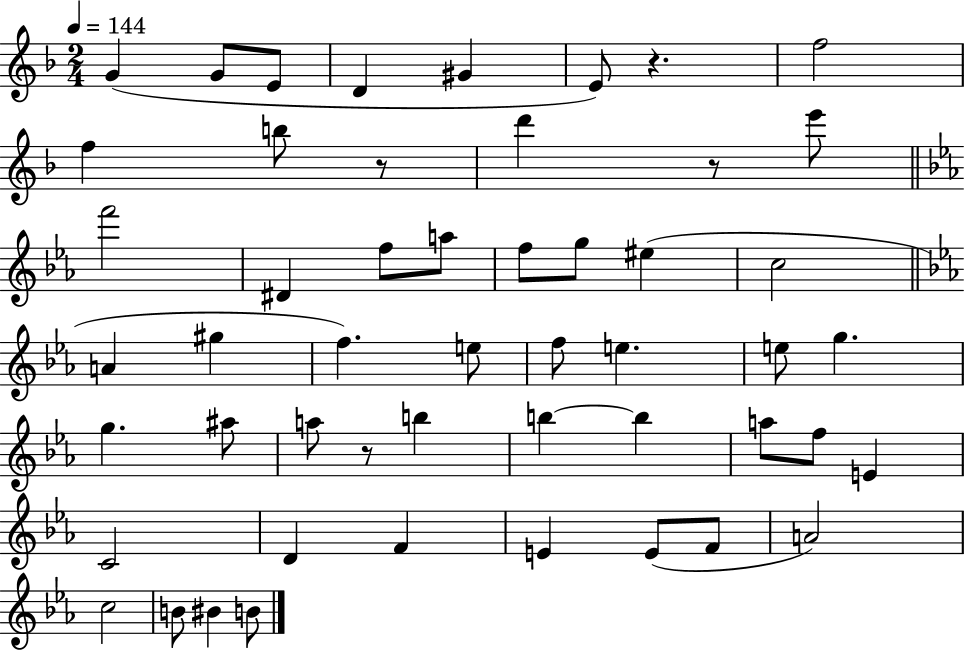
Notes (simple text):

G4/q G4/e E4/e D4/q G#4/q E4/e R/q. F5/h F5/q B5/e R/e D6/q R/e E6/e F6/h D#4/q F5/e A5/e F5/e G5/e E#5/q C5/h A4/q G#5/q F5/q. E5/e F5/e E5/q. E5/e G5/q. G5/q. A#5/e A5/e R/e B5/q B5/q B5/q A5/e F5/e E4/q C4/h D4/q F4/q E4/q E4/e F4/e A4/h C5/h B4/e B#4/q B4/e